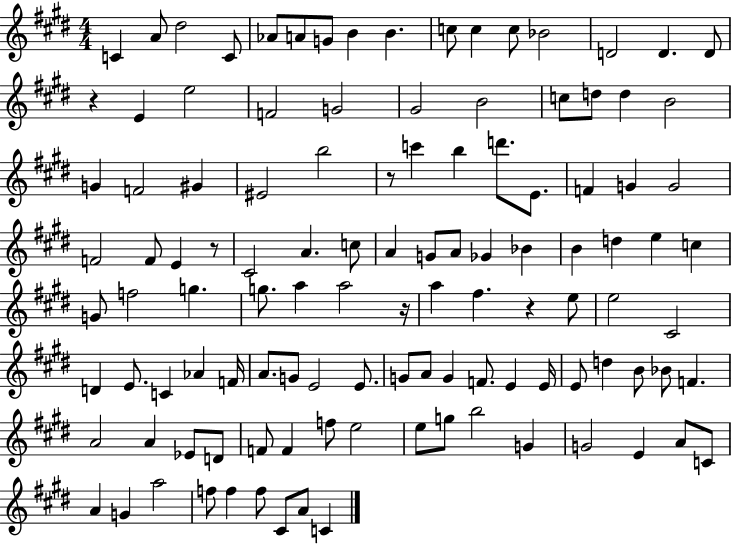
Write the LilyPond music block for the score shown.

{
  \clef treble
  \numericTimeSignature
  \time 4/4
  \key e \major
  c'4 a'8 dis''2 c'8 | aes'8 a'8 g'8 b'4 b'4. | c''8 c''4 c''8 bes'2 | d'2 d'4. d'8 | \break r4 e'4 e''2 | f'2 g'2 | gis'2 b'2 | c''8 d''8 d''4 b'2 | \break g'4 f'2 gis'4 | eis'2 b''2 | r8 c'''4 b''4 d'''8. e'8. | f'4 g'4 g'2 | \break f'2 f'8 e'4 r8 | cis'2 a'4. c''8 | a'4 g'8 a'8 ges'4 bes'4 | b'4 d''4 e''4 c''4 | \break g'8 f''2 g''4. | g''8. a''4 a''2 r16 | a''4 fis''4. r4 e''8 | e''2 cis'2 | \break d'4 e'8. c'4 aes'4 f'16 | a'8. g'8 e'2 e'8. | g'8 a'8 g'4 f'8. e'4 e'16 | e'8 d''4 b'8 bes'8 f'4. | \break a'2 a'4 ees'8 d'8 | f'8 f'4 f''8 e''2 | e''8 g''8 b''2 g'4 | g'2 e'4 a'8 c'8 | \break a'4 g'4 a''2 | f''8 f''4 f''8 cis'8 a'8 c'4 | \bar "|."
}